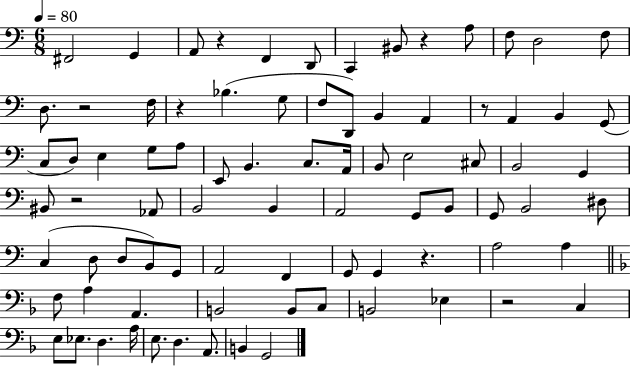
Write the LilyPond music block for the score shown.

{
  \clef bass
  \numericTimeSignature
  \time 6/8
  \key c \major
  \tempo 4 = 80
  fis,2 g,4 | a,8 r4 f,4 d,8 | c,4 bis,8 r4 a8 | f8 d2 f8 | \break d8. r2 f16 | r4 bes4.( g8 | f8 d,8) b,4 a,4 | r8 a,4 b,4 g,8( | \break c8 d8) e4 g8 a8 | e,8 b,4. c8. a,16 | b,8 e2 cis8 | b,2 g,4 | \break bis,8 r2 aes,8 | b,2 b,4 | a,2 g,8 b,8 | g,8 b,2 dis8 | \break c4( d8 d8 b,8) g,8 | a,2 f,4 | g,8 g,4 r4. | a2 a4 | \break \bar "||" \break \key f \major f8 a4 a,4. | b,2 b,8 c8 | b,2 ees4 | r2 c4 | \break e8 ees8. d4. a16 | e8. d4. a,8. | b,4 g,2 | \bar "|."
}